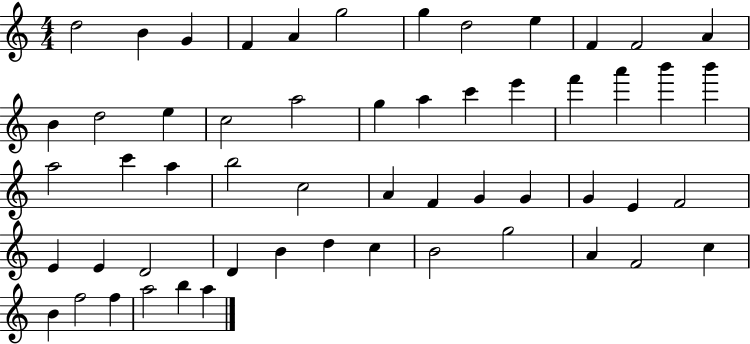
{
  \clef treble
  \numericTimeSignature
  \time 4/4
  \key c \major
  d''2 b'4 g'4 | f'4 a'4 g''2 | g''4 d''2 e''4 | f'4 f'2 a'4 | \break b'4 d''2 e''4 | c''2 a''2 | g''4 a''4 c'''4 e'''4 | f'''4 a'''4 b'''4 b'''4 | \break a''2 c'''4 a''4 | b''2 c''2 | a'4 f'4 g'4 g'4 | g'4 e'4 f'2 | \break e'4 e'4 d'2 | d'4 b'4 d''4 c''4 | b'2 g''2 | a'4 f'2 c''4 | \break b'4 f''2 f''4 | a''2 b''4 a''4 | \bar "|."
}